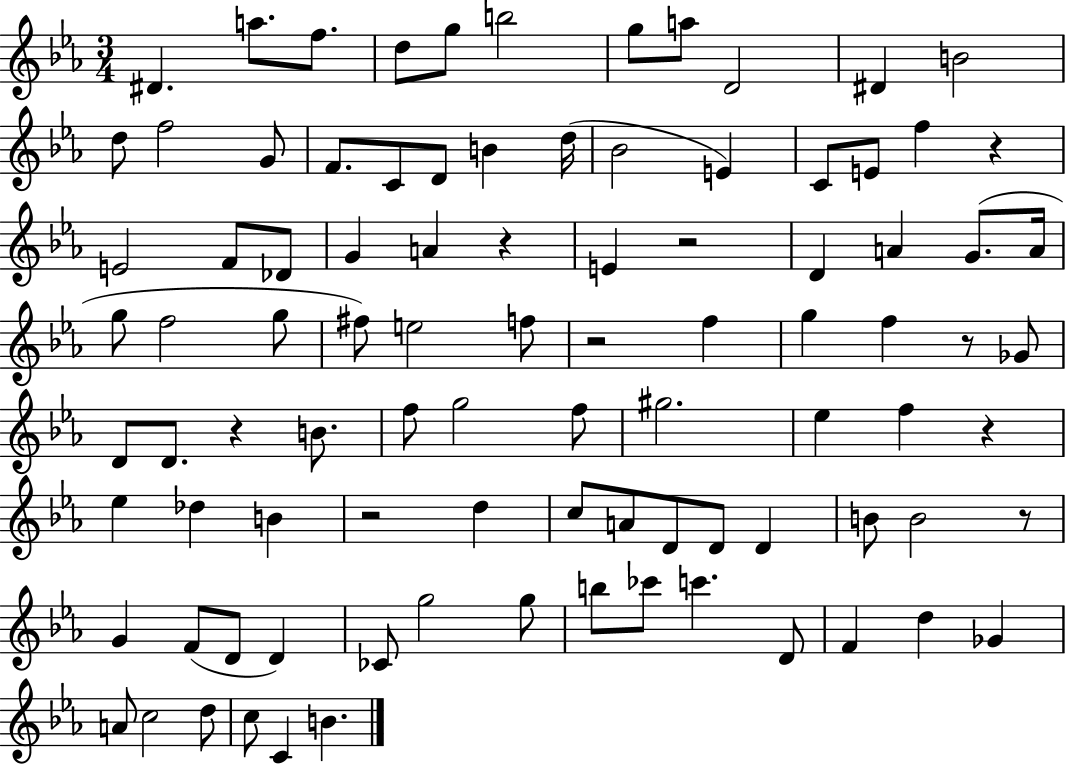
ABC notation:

X:1
T:
M:3/4
L:1/8
K:Eb
^D3 =a3/2 f3/2 | d g =b4 | g =a D4 | ^D2 =B4 |
d f4 G | F3/2 C D =B2 (d/2 | B4 =E2) | C =E f2 z2 |
=E4 F _D | G2 =A2 z2 | =E2 z4 | D2 =A2 (G3/2 =A/2 |
g f4 g | ^f) =e4 =f | z4 f2 | g2 f2 z _G |
D D3/2 z2 =B3/2 | f g4 f | ^g6 | e2 f2 z2 |
e2 _d2 =B2 | z4 d2 | c =A D D D2 | =B =B4 z |
G2 (F D D2) | _C g4 g | =b _c' =c'3 D | F2 d2 _G2 |
=A c4 d | c C2 =B3 |]